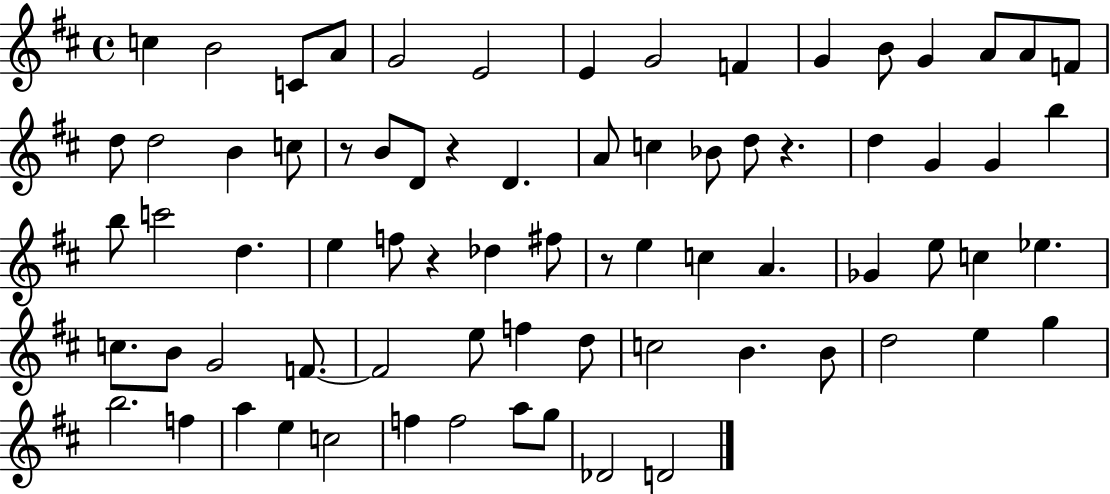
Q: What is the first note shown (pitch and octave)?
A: C5